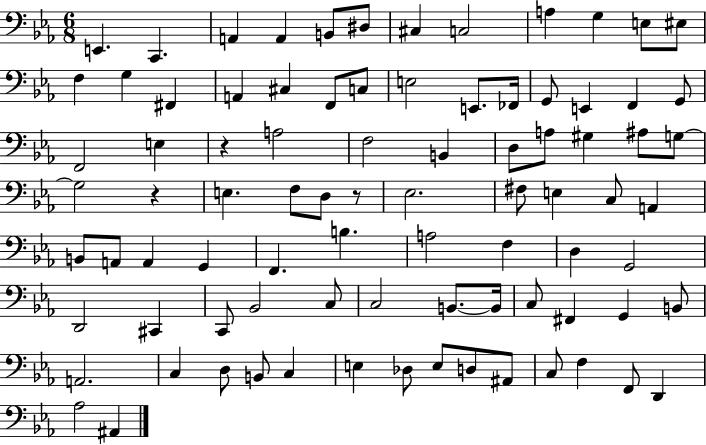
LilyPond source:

{
  \clef bass
  \numericTimeSignature
  \time 6/8
  \key ees \major
  e,4. c,4. | a,4 a,4 b,8 dis8 | cis4 c2 | a4 g4 e8 eis8 | \break f4 g4 fis,4 | a,4 cis4 f,8 c8 | e2 e,8. fes,16 | g,8 e,4 f,4 g,8 | \break f,2 e4 | r4 a2 | f2 b,4 | d8 a8 gis4 ais8 g8~ | \break g2 r4 | e4. f8 d8 r8 | ees2. | fis8 e4 c8 a,4 | \break b,8 a,8 a,4 g,4 | f,4. b4. | a2 f4 | d4 g,2 | \break d,2 cis,4 | c,8 bes,2 c8 | c2 b,8.~ b,16 | c8 fis,4 g,4 b,8 | \break a,2. | c4 d8 b,8 c4 | e4 des8 e8 d8 ais,8 | c8 f4 f,8 d,4 | \break aes2 ais,4 | \bar "|."
}